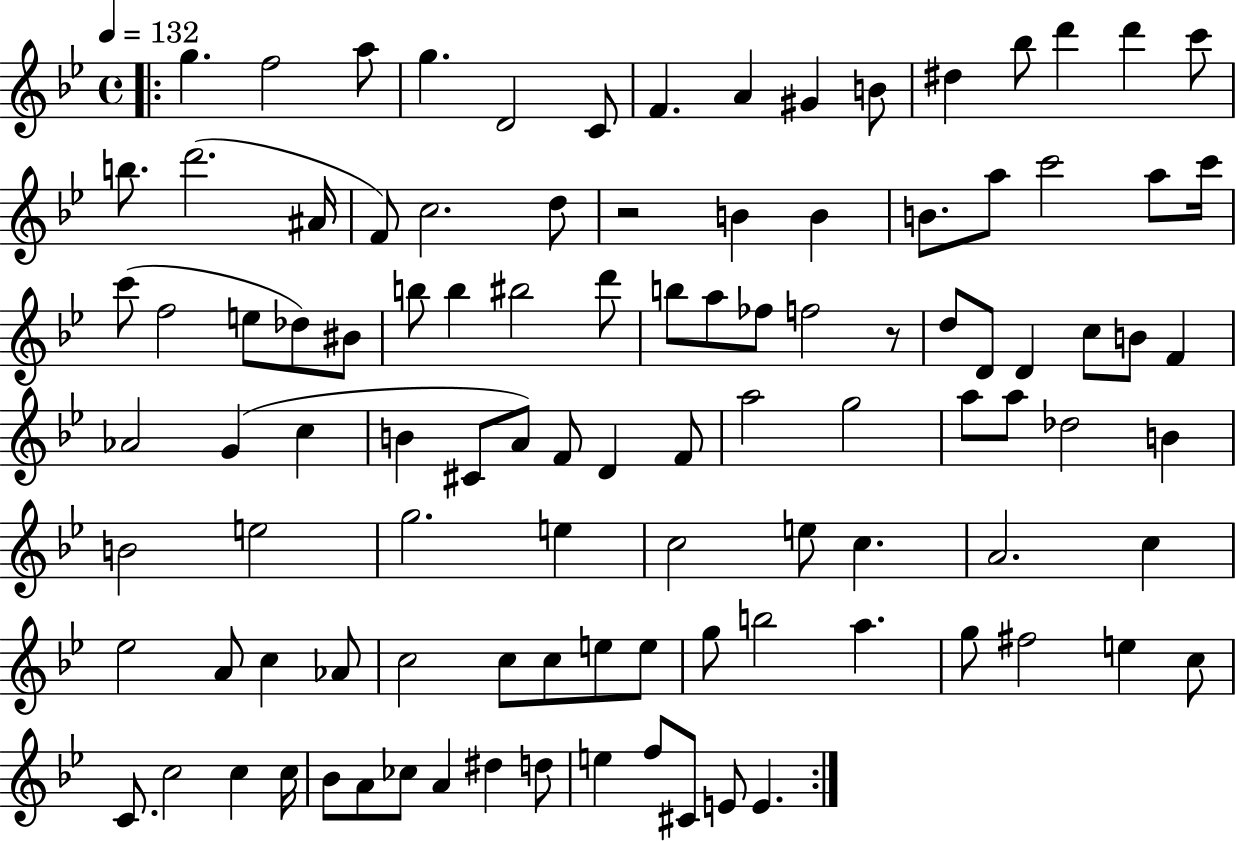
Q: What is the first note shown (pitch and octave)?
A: G5